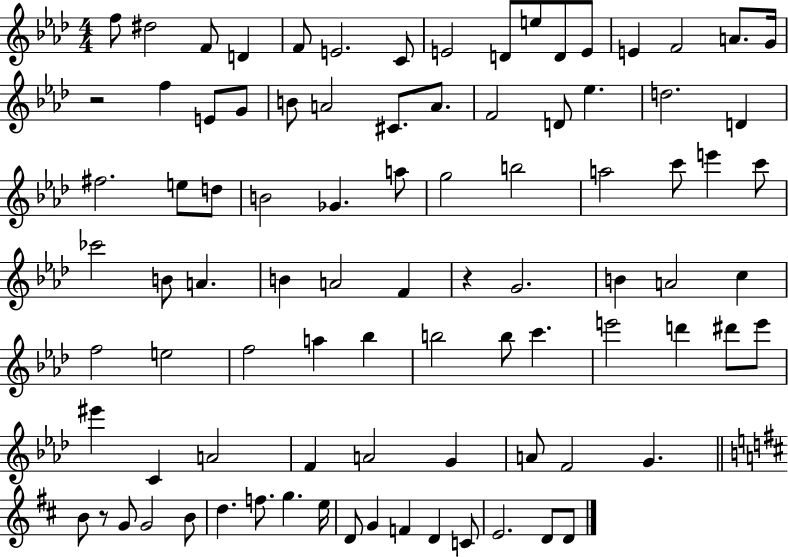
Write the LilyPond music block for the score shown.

{
  \clef treble
  \numericTimeSignature
  \time 4/4
  \key aes \major
  f''8 dis''2 f'8 d'4 | f'8 e'2. c'8 | e'2 d'8 e''8 d'8 e'8 | e'4 f'2 a'8. g'16 | \break r2 f''4 e'8 g'8 | b'8 a'2 cis'8. a'8. | f'2 d'8 ees''4. | d''2. d'4 | \break fis''2. e''8 d''8 | b'2 ges'4. a''8 | g''2 b''2 | a''2 c'''8 e'''4 c'''8 | \break ces'''2 b'8 a'4. | b'4 a'2 f'4 | r4 g'2. | b'4 a'2 c''4 | \break f''2 e''2 | f''2 a''4 bes''4 | b''2 b''8 c'''4. | e'''2 d'''4 dis'''8 e'''8 | \break eis'''4 c'4 a'2 | f'4 a'2 g'4 | a'8 f'2 g'4. | \bar "||" \break \key d \major b'8 r8 g'8 g'2 b'8 | d''4. f''8. g''4. e''16 | d'8 g'4 f'4 d'4 c'8 | e'2. d'8 d'8 | \break \bar "|."
}